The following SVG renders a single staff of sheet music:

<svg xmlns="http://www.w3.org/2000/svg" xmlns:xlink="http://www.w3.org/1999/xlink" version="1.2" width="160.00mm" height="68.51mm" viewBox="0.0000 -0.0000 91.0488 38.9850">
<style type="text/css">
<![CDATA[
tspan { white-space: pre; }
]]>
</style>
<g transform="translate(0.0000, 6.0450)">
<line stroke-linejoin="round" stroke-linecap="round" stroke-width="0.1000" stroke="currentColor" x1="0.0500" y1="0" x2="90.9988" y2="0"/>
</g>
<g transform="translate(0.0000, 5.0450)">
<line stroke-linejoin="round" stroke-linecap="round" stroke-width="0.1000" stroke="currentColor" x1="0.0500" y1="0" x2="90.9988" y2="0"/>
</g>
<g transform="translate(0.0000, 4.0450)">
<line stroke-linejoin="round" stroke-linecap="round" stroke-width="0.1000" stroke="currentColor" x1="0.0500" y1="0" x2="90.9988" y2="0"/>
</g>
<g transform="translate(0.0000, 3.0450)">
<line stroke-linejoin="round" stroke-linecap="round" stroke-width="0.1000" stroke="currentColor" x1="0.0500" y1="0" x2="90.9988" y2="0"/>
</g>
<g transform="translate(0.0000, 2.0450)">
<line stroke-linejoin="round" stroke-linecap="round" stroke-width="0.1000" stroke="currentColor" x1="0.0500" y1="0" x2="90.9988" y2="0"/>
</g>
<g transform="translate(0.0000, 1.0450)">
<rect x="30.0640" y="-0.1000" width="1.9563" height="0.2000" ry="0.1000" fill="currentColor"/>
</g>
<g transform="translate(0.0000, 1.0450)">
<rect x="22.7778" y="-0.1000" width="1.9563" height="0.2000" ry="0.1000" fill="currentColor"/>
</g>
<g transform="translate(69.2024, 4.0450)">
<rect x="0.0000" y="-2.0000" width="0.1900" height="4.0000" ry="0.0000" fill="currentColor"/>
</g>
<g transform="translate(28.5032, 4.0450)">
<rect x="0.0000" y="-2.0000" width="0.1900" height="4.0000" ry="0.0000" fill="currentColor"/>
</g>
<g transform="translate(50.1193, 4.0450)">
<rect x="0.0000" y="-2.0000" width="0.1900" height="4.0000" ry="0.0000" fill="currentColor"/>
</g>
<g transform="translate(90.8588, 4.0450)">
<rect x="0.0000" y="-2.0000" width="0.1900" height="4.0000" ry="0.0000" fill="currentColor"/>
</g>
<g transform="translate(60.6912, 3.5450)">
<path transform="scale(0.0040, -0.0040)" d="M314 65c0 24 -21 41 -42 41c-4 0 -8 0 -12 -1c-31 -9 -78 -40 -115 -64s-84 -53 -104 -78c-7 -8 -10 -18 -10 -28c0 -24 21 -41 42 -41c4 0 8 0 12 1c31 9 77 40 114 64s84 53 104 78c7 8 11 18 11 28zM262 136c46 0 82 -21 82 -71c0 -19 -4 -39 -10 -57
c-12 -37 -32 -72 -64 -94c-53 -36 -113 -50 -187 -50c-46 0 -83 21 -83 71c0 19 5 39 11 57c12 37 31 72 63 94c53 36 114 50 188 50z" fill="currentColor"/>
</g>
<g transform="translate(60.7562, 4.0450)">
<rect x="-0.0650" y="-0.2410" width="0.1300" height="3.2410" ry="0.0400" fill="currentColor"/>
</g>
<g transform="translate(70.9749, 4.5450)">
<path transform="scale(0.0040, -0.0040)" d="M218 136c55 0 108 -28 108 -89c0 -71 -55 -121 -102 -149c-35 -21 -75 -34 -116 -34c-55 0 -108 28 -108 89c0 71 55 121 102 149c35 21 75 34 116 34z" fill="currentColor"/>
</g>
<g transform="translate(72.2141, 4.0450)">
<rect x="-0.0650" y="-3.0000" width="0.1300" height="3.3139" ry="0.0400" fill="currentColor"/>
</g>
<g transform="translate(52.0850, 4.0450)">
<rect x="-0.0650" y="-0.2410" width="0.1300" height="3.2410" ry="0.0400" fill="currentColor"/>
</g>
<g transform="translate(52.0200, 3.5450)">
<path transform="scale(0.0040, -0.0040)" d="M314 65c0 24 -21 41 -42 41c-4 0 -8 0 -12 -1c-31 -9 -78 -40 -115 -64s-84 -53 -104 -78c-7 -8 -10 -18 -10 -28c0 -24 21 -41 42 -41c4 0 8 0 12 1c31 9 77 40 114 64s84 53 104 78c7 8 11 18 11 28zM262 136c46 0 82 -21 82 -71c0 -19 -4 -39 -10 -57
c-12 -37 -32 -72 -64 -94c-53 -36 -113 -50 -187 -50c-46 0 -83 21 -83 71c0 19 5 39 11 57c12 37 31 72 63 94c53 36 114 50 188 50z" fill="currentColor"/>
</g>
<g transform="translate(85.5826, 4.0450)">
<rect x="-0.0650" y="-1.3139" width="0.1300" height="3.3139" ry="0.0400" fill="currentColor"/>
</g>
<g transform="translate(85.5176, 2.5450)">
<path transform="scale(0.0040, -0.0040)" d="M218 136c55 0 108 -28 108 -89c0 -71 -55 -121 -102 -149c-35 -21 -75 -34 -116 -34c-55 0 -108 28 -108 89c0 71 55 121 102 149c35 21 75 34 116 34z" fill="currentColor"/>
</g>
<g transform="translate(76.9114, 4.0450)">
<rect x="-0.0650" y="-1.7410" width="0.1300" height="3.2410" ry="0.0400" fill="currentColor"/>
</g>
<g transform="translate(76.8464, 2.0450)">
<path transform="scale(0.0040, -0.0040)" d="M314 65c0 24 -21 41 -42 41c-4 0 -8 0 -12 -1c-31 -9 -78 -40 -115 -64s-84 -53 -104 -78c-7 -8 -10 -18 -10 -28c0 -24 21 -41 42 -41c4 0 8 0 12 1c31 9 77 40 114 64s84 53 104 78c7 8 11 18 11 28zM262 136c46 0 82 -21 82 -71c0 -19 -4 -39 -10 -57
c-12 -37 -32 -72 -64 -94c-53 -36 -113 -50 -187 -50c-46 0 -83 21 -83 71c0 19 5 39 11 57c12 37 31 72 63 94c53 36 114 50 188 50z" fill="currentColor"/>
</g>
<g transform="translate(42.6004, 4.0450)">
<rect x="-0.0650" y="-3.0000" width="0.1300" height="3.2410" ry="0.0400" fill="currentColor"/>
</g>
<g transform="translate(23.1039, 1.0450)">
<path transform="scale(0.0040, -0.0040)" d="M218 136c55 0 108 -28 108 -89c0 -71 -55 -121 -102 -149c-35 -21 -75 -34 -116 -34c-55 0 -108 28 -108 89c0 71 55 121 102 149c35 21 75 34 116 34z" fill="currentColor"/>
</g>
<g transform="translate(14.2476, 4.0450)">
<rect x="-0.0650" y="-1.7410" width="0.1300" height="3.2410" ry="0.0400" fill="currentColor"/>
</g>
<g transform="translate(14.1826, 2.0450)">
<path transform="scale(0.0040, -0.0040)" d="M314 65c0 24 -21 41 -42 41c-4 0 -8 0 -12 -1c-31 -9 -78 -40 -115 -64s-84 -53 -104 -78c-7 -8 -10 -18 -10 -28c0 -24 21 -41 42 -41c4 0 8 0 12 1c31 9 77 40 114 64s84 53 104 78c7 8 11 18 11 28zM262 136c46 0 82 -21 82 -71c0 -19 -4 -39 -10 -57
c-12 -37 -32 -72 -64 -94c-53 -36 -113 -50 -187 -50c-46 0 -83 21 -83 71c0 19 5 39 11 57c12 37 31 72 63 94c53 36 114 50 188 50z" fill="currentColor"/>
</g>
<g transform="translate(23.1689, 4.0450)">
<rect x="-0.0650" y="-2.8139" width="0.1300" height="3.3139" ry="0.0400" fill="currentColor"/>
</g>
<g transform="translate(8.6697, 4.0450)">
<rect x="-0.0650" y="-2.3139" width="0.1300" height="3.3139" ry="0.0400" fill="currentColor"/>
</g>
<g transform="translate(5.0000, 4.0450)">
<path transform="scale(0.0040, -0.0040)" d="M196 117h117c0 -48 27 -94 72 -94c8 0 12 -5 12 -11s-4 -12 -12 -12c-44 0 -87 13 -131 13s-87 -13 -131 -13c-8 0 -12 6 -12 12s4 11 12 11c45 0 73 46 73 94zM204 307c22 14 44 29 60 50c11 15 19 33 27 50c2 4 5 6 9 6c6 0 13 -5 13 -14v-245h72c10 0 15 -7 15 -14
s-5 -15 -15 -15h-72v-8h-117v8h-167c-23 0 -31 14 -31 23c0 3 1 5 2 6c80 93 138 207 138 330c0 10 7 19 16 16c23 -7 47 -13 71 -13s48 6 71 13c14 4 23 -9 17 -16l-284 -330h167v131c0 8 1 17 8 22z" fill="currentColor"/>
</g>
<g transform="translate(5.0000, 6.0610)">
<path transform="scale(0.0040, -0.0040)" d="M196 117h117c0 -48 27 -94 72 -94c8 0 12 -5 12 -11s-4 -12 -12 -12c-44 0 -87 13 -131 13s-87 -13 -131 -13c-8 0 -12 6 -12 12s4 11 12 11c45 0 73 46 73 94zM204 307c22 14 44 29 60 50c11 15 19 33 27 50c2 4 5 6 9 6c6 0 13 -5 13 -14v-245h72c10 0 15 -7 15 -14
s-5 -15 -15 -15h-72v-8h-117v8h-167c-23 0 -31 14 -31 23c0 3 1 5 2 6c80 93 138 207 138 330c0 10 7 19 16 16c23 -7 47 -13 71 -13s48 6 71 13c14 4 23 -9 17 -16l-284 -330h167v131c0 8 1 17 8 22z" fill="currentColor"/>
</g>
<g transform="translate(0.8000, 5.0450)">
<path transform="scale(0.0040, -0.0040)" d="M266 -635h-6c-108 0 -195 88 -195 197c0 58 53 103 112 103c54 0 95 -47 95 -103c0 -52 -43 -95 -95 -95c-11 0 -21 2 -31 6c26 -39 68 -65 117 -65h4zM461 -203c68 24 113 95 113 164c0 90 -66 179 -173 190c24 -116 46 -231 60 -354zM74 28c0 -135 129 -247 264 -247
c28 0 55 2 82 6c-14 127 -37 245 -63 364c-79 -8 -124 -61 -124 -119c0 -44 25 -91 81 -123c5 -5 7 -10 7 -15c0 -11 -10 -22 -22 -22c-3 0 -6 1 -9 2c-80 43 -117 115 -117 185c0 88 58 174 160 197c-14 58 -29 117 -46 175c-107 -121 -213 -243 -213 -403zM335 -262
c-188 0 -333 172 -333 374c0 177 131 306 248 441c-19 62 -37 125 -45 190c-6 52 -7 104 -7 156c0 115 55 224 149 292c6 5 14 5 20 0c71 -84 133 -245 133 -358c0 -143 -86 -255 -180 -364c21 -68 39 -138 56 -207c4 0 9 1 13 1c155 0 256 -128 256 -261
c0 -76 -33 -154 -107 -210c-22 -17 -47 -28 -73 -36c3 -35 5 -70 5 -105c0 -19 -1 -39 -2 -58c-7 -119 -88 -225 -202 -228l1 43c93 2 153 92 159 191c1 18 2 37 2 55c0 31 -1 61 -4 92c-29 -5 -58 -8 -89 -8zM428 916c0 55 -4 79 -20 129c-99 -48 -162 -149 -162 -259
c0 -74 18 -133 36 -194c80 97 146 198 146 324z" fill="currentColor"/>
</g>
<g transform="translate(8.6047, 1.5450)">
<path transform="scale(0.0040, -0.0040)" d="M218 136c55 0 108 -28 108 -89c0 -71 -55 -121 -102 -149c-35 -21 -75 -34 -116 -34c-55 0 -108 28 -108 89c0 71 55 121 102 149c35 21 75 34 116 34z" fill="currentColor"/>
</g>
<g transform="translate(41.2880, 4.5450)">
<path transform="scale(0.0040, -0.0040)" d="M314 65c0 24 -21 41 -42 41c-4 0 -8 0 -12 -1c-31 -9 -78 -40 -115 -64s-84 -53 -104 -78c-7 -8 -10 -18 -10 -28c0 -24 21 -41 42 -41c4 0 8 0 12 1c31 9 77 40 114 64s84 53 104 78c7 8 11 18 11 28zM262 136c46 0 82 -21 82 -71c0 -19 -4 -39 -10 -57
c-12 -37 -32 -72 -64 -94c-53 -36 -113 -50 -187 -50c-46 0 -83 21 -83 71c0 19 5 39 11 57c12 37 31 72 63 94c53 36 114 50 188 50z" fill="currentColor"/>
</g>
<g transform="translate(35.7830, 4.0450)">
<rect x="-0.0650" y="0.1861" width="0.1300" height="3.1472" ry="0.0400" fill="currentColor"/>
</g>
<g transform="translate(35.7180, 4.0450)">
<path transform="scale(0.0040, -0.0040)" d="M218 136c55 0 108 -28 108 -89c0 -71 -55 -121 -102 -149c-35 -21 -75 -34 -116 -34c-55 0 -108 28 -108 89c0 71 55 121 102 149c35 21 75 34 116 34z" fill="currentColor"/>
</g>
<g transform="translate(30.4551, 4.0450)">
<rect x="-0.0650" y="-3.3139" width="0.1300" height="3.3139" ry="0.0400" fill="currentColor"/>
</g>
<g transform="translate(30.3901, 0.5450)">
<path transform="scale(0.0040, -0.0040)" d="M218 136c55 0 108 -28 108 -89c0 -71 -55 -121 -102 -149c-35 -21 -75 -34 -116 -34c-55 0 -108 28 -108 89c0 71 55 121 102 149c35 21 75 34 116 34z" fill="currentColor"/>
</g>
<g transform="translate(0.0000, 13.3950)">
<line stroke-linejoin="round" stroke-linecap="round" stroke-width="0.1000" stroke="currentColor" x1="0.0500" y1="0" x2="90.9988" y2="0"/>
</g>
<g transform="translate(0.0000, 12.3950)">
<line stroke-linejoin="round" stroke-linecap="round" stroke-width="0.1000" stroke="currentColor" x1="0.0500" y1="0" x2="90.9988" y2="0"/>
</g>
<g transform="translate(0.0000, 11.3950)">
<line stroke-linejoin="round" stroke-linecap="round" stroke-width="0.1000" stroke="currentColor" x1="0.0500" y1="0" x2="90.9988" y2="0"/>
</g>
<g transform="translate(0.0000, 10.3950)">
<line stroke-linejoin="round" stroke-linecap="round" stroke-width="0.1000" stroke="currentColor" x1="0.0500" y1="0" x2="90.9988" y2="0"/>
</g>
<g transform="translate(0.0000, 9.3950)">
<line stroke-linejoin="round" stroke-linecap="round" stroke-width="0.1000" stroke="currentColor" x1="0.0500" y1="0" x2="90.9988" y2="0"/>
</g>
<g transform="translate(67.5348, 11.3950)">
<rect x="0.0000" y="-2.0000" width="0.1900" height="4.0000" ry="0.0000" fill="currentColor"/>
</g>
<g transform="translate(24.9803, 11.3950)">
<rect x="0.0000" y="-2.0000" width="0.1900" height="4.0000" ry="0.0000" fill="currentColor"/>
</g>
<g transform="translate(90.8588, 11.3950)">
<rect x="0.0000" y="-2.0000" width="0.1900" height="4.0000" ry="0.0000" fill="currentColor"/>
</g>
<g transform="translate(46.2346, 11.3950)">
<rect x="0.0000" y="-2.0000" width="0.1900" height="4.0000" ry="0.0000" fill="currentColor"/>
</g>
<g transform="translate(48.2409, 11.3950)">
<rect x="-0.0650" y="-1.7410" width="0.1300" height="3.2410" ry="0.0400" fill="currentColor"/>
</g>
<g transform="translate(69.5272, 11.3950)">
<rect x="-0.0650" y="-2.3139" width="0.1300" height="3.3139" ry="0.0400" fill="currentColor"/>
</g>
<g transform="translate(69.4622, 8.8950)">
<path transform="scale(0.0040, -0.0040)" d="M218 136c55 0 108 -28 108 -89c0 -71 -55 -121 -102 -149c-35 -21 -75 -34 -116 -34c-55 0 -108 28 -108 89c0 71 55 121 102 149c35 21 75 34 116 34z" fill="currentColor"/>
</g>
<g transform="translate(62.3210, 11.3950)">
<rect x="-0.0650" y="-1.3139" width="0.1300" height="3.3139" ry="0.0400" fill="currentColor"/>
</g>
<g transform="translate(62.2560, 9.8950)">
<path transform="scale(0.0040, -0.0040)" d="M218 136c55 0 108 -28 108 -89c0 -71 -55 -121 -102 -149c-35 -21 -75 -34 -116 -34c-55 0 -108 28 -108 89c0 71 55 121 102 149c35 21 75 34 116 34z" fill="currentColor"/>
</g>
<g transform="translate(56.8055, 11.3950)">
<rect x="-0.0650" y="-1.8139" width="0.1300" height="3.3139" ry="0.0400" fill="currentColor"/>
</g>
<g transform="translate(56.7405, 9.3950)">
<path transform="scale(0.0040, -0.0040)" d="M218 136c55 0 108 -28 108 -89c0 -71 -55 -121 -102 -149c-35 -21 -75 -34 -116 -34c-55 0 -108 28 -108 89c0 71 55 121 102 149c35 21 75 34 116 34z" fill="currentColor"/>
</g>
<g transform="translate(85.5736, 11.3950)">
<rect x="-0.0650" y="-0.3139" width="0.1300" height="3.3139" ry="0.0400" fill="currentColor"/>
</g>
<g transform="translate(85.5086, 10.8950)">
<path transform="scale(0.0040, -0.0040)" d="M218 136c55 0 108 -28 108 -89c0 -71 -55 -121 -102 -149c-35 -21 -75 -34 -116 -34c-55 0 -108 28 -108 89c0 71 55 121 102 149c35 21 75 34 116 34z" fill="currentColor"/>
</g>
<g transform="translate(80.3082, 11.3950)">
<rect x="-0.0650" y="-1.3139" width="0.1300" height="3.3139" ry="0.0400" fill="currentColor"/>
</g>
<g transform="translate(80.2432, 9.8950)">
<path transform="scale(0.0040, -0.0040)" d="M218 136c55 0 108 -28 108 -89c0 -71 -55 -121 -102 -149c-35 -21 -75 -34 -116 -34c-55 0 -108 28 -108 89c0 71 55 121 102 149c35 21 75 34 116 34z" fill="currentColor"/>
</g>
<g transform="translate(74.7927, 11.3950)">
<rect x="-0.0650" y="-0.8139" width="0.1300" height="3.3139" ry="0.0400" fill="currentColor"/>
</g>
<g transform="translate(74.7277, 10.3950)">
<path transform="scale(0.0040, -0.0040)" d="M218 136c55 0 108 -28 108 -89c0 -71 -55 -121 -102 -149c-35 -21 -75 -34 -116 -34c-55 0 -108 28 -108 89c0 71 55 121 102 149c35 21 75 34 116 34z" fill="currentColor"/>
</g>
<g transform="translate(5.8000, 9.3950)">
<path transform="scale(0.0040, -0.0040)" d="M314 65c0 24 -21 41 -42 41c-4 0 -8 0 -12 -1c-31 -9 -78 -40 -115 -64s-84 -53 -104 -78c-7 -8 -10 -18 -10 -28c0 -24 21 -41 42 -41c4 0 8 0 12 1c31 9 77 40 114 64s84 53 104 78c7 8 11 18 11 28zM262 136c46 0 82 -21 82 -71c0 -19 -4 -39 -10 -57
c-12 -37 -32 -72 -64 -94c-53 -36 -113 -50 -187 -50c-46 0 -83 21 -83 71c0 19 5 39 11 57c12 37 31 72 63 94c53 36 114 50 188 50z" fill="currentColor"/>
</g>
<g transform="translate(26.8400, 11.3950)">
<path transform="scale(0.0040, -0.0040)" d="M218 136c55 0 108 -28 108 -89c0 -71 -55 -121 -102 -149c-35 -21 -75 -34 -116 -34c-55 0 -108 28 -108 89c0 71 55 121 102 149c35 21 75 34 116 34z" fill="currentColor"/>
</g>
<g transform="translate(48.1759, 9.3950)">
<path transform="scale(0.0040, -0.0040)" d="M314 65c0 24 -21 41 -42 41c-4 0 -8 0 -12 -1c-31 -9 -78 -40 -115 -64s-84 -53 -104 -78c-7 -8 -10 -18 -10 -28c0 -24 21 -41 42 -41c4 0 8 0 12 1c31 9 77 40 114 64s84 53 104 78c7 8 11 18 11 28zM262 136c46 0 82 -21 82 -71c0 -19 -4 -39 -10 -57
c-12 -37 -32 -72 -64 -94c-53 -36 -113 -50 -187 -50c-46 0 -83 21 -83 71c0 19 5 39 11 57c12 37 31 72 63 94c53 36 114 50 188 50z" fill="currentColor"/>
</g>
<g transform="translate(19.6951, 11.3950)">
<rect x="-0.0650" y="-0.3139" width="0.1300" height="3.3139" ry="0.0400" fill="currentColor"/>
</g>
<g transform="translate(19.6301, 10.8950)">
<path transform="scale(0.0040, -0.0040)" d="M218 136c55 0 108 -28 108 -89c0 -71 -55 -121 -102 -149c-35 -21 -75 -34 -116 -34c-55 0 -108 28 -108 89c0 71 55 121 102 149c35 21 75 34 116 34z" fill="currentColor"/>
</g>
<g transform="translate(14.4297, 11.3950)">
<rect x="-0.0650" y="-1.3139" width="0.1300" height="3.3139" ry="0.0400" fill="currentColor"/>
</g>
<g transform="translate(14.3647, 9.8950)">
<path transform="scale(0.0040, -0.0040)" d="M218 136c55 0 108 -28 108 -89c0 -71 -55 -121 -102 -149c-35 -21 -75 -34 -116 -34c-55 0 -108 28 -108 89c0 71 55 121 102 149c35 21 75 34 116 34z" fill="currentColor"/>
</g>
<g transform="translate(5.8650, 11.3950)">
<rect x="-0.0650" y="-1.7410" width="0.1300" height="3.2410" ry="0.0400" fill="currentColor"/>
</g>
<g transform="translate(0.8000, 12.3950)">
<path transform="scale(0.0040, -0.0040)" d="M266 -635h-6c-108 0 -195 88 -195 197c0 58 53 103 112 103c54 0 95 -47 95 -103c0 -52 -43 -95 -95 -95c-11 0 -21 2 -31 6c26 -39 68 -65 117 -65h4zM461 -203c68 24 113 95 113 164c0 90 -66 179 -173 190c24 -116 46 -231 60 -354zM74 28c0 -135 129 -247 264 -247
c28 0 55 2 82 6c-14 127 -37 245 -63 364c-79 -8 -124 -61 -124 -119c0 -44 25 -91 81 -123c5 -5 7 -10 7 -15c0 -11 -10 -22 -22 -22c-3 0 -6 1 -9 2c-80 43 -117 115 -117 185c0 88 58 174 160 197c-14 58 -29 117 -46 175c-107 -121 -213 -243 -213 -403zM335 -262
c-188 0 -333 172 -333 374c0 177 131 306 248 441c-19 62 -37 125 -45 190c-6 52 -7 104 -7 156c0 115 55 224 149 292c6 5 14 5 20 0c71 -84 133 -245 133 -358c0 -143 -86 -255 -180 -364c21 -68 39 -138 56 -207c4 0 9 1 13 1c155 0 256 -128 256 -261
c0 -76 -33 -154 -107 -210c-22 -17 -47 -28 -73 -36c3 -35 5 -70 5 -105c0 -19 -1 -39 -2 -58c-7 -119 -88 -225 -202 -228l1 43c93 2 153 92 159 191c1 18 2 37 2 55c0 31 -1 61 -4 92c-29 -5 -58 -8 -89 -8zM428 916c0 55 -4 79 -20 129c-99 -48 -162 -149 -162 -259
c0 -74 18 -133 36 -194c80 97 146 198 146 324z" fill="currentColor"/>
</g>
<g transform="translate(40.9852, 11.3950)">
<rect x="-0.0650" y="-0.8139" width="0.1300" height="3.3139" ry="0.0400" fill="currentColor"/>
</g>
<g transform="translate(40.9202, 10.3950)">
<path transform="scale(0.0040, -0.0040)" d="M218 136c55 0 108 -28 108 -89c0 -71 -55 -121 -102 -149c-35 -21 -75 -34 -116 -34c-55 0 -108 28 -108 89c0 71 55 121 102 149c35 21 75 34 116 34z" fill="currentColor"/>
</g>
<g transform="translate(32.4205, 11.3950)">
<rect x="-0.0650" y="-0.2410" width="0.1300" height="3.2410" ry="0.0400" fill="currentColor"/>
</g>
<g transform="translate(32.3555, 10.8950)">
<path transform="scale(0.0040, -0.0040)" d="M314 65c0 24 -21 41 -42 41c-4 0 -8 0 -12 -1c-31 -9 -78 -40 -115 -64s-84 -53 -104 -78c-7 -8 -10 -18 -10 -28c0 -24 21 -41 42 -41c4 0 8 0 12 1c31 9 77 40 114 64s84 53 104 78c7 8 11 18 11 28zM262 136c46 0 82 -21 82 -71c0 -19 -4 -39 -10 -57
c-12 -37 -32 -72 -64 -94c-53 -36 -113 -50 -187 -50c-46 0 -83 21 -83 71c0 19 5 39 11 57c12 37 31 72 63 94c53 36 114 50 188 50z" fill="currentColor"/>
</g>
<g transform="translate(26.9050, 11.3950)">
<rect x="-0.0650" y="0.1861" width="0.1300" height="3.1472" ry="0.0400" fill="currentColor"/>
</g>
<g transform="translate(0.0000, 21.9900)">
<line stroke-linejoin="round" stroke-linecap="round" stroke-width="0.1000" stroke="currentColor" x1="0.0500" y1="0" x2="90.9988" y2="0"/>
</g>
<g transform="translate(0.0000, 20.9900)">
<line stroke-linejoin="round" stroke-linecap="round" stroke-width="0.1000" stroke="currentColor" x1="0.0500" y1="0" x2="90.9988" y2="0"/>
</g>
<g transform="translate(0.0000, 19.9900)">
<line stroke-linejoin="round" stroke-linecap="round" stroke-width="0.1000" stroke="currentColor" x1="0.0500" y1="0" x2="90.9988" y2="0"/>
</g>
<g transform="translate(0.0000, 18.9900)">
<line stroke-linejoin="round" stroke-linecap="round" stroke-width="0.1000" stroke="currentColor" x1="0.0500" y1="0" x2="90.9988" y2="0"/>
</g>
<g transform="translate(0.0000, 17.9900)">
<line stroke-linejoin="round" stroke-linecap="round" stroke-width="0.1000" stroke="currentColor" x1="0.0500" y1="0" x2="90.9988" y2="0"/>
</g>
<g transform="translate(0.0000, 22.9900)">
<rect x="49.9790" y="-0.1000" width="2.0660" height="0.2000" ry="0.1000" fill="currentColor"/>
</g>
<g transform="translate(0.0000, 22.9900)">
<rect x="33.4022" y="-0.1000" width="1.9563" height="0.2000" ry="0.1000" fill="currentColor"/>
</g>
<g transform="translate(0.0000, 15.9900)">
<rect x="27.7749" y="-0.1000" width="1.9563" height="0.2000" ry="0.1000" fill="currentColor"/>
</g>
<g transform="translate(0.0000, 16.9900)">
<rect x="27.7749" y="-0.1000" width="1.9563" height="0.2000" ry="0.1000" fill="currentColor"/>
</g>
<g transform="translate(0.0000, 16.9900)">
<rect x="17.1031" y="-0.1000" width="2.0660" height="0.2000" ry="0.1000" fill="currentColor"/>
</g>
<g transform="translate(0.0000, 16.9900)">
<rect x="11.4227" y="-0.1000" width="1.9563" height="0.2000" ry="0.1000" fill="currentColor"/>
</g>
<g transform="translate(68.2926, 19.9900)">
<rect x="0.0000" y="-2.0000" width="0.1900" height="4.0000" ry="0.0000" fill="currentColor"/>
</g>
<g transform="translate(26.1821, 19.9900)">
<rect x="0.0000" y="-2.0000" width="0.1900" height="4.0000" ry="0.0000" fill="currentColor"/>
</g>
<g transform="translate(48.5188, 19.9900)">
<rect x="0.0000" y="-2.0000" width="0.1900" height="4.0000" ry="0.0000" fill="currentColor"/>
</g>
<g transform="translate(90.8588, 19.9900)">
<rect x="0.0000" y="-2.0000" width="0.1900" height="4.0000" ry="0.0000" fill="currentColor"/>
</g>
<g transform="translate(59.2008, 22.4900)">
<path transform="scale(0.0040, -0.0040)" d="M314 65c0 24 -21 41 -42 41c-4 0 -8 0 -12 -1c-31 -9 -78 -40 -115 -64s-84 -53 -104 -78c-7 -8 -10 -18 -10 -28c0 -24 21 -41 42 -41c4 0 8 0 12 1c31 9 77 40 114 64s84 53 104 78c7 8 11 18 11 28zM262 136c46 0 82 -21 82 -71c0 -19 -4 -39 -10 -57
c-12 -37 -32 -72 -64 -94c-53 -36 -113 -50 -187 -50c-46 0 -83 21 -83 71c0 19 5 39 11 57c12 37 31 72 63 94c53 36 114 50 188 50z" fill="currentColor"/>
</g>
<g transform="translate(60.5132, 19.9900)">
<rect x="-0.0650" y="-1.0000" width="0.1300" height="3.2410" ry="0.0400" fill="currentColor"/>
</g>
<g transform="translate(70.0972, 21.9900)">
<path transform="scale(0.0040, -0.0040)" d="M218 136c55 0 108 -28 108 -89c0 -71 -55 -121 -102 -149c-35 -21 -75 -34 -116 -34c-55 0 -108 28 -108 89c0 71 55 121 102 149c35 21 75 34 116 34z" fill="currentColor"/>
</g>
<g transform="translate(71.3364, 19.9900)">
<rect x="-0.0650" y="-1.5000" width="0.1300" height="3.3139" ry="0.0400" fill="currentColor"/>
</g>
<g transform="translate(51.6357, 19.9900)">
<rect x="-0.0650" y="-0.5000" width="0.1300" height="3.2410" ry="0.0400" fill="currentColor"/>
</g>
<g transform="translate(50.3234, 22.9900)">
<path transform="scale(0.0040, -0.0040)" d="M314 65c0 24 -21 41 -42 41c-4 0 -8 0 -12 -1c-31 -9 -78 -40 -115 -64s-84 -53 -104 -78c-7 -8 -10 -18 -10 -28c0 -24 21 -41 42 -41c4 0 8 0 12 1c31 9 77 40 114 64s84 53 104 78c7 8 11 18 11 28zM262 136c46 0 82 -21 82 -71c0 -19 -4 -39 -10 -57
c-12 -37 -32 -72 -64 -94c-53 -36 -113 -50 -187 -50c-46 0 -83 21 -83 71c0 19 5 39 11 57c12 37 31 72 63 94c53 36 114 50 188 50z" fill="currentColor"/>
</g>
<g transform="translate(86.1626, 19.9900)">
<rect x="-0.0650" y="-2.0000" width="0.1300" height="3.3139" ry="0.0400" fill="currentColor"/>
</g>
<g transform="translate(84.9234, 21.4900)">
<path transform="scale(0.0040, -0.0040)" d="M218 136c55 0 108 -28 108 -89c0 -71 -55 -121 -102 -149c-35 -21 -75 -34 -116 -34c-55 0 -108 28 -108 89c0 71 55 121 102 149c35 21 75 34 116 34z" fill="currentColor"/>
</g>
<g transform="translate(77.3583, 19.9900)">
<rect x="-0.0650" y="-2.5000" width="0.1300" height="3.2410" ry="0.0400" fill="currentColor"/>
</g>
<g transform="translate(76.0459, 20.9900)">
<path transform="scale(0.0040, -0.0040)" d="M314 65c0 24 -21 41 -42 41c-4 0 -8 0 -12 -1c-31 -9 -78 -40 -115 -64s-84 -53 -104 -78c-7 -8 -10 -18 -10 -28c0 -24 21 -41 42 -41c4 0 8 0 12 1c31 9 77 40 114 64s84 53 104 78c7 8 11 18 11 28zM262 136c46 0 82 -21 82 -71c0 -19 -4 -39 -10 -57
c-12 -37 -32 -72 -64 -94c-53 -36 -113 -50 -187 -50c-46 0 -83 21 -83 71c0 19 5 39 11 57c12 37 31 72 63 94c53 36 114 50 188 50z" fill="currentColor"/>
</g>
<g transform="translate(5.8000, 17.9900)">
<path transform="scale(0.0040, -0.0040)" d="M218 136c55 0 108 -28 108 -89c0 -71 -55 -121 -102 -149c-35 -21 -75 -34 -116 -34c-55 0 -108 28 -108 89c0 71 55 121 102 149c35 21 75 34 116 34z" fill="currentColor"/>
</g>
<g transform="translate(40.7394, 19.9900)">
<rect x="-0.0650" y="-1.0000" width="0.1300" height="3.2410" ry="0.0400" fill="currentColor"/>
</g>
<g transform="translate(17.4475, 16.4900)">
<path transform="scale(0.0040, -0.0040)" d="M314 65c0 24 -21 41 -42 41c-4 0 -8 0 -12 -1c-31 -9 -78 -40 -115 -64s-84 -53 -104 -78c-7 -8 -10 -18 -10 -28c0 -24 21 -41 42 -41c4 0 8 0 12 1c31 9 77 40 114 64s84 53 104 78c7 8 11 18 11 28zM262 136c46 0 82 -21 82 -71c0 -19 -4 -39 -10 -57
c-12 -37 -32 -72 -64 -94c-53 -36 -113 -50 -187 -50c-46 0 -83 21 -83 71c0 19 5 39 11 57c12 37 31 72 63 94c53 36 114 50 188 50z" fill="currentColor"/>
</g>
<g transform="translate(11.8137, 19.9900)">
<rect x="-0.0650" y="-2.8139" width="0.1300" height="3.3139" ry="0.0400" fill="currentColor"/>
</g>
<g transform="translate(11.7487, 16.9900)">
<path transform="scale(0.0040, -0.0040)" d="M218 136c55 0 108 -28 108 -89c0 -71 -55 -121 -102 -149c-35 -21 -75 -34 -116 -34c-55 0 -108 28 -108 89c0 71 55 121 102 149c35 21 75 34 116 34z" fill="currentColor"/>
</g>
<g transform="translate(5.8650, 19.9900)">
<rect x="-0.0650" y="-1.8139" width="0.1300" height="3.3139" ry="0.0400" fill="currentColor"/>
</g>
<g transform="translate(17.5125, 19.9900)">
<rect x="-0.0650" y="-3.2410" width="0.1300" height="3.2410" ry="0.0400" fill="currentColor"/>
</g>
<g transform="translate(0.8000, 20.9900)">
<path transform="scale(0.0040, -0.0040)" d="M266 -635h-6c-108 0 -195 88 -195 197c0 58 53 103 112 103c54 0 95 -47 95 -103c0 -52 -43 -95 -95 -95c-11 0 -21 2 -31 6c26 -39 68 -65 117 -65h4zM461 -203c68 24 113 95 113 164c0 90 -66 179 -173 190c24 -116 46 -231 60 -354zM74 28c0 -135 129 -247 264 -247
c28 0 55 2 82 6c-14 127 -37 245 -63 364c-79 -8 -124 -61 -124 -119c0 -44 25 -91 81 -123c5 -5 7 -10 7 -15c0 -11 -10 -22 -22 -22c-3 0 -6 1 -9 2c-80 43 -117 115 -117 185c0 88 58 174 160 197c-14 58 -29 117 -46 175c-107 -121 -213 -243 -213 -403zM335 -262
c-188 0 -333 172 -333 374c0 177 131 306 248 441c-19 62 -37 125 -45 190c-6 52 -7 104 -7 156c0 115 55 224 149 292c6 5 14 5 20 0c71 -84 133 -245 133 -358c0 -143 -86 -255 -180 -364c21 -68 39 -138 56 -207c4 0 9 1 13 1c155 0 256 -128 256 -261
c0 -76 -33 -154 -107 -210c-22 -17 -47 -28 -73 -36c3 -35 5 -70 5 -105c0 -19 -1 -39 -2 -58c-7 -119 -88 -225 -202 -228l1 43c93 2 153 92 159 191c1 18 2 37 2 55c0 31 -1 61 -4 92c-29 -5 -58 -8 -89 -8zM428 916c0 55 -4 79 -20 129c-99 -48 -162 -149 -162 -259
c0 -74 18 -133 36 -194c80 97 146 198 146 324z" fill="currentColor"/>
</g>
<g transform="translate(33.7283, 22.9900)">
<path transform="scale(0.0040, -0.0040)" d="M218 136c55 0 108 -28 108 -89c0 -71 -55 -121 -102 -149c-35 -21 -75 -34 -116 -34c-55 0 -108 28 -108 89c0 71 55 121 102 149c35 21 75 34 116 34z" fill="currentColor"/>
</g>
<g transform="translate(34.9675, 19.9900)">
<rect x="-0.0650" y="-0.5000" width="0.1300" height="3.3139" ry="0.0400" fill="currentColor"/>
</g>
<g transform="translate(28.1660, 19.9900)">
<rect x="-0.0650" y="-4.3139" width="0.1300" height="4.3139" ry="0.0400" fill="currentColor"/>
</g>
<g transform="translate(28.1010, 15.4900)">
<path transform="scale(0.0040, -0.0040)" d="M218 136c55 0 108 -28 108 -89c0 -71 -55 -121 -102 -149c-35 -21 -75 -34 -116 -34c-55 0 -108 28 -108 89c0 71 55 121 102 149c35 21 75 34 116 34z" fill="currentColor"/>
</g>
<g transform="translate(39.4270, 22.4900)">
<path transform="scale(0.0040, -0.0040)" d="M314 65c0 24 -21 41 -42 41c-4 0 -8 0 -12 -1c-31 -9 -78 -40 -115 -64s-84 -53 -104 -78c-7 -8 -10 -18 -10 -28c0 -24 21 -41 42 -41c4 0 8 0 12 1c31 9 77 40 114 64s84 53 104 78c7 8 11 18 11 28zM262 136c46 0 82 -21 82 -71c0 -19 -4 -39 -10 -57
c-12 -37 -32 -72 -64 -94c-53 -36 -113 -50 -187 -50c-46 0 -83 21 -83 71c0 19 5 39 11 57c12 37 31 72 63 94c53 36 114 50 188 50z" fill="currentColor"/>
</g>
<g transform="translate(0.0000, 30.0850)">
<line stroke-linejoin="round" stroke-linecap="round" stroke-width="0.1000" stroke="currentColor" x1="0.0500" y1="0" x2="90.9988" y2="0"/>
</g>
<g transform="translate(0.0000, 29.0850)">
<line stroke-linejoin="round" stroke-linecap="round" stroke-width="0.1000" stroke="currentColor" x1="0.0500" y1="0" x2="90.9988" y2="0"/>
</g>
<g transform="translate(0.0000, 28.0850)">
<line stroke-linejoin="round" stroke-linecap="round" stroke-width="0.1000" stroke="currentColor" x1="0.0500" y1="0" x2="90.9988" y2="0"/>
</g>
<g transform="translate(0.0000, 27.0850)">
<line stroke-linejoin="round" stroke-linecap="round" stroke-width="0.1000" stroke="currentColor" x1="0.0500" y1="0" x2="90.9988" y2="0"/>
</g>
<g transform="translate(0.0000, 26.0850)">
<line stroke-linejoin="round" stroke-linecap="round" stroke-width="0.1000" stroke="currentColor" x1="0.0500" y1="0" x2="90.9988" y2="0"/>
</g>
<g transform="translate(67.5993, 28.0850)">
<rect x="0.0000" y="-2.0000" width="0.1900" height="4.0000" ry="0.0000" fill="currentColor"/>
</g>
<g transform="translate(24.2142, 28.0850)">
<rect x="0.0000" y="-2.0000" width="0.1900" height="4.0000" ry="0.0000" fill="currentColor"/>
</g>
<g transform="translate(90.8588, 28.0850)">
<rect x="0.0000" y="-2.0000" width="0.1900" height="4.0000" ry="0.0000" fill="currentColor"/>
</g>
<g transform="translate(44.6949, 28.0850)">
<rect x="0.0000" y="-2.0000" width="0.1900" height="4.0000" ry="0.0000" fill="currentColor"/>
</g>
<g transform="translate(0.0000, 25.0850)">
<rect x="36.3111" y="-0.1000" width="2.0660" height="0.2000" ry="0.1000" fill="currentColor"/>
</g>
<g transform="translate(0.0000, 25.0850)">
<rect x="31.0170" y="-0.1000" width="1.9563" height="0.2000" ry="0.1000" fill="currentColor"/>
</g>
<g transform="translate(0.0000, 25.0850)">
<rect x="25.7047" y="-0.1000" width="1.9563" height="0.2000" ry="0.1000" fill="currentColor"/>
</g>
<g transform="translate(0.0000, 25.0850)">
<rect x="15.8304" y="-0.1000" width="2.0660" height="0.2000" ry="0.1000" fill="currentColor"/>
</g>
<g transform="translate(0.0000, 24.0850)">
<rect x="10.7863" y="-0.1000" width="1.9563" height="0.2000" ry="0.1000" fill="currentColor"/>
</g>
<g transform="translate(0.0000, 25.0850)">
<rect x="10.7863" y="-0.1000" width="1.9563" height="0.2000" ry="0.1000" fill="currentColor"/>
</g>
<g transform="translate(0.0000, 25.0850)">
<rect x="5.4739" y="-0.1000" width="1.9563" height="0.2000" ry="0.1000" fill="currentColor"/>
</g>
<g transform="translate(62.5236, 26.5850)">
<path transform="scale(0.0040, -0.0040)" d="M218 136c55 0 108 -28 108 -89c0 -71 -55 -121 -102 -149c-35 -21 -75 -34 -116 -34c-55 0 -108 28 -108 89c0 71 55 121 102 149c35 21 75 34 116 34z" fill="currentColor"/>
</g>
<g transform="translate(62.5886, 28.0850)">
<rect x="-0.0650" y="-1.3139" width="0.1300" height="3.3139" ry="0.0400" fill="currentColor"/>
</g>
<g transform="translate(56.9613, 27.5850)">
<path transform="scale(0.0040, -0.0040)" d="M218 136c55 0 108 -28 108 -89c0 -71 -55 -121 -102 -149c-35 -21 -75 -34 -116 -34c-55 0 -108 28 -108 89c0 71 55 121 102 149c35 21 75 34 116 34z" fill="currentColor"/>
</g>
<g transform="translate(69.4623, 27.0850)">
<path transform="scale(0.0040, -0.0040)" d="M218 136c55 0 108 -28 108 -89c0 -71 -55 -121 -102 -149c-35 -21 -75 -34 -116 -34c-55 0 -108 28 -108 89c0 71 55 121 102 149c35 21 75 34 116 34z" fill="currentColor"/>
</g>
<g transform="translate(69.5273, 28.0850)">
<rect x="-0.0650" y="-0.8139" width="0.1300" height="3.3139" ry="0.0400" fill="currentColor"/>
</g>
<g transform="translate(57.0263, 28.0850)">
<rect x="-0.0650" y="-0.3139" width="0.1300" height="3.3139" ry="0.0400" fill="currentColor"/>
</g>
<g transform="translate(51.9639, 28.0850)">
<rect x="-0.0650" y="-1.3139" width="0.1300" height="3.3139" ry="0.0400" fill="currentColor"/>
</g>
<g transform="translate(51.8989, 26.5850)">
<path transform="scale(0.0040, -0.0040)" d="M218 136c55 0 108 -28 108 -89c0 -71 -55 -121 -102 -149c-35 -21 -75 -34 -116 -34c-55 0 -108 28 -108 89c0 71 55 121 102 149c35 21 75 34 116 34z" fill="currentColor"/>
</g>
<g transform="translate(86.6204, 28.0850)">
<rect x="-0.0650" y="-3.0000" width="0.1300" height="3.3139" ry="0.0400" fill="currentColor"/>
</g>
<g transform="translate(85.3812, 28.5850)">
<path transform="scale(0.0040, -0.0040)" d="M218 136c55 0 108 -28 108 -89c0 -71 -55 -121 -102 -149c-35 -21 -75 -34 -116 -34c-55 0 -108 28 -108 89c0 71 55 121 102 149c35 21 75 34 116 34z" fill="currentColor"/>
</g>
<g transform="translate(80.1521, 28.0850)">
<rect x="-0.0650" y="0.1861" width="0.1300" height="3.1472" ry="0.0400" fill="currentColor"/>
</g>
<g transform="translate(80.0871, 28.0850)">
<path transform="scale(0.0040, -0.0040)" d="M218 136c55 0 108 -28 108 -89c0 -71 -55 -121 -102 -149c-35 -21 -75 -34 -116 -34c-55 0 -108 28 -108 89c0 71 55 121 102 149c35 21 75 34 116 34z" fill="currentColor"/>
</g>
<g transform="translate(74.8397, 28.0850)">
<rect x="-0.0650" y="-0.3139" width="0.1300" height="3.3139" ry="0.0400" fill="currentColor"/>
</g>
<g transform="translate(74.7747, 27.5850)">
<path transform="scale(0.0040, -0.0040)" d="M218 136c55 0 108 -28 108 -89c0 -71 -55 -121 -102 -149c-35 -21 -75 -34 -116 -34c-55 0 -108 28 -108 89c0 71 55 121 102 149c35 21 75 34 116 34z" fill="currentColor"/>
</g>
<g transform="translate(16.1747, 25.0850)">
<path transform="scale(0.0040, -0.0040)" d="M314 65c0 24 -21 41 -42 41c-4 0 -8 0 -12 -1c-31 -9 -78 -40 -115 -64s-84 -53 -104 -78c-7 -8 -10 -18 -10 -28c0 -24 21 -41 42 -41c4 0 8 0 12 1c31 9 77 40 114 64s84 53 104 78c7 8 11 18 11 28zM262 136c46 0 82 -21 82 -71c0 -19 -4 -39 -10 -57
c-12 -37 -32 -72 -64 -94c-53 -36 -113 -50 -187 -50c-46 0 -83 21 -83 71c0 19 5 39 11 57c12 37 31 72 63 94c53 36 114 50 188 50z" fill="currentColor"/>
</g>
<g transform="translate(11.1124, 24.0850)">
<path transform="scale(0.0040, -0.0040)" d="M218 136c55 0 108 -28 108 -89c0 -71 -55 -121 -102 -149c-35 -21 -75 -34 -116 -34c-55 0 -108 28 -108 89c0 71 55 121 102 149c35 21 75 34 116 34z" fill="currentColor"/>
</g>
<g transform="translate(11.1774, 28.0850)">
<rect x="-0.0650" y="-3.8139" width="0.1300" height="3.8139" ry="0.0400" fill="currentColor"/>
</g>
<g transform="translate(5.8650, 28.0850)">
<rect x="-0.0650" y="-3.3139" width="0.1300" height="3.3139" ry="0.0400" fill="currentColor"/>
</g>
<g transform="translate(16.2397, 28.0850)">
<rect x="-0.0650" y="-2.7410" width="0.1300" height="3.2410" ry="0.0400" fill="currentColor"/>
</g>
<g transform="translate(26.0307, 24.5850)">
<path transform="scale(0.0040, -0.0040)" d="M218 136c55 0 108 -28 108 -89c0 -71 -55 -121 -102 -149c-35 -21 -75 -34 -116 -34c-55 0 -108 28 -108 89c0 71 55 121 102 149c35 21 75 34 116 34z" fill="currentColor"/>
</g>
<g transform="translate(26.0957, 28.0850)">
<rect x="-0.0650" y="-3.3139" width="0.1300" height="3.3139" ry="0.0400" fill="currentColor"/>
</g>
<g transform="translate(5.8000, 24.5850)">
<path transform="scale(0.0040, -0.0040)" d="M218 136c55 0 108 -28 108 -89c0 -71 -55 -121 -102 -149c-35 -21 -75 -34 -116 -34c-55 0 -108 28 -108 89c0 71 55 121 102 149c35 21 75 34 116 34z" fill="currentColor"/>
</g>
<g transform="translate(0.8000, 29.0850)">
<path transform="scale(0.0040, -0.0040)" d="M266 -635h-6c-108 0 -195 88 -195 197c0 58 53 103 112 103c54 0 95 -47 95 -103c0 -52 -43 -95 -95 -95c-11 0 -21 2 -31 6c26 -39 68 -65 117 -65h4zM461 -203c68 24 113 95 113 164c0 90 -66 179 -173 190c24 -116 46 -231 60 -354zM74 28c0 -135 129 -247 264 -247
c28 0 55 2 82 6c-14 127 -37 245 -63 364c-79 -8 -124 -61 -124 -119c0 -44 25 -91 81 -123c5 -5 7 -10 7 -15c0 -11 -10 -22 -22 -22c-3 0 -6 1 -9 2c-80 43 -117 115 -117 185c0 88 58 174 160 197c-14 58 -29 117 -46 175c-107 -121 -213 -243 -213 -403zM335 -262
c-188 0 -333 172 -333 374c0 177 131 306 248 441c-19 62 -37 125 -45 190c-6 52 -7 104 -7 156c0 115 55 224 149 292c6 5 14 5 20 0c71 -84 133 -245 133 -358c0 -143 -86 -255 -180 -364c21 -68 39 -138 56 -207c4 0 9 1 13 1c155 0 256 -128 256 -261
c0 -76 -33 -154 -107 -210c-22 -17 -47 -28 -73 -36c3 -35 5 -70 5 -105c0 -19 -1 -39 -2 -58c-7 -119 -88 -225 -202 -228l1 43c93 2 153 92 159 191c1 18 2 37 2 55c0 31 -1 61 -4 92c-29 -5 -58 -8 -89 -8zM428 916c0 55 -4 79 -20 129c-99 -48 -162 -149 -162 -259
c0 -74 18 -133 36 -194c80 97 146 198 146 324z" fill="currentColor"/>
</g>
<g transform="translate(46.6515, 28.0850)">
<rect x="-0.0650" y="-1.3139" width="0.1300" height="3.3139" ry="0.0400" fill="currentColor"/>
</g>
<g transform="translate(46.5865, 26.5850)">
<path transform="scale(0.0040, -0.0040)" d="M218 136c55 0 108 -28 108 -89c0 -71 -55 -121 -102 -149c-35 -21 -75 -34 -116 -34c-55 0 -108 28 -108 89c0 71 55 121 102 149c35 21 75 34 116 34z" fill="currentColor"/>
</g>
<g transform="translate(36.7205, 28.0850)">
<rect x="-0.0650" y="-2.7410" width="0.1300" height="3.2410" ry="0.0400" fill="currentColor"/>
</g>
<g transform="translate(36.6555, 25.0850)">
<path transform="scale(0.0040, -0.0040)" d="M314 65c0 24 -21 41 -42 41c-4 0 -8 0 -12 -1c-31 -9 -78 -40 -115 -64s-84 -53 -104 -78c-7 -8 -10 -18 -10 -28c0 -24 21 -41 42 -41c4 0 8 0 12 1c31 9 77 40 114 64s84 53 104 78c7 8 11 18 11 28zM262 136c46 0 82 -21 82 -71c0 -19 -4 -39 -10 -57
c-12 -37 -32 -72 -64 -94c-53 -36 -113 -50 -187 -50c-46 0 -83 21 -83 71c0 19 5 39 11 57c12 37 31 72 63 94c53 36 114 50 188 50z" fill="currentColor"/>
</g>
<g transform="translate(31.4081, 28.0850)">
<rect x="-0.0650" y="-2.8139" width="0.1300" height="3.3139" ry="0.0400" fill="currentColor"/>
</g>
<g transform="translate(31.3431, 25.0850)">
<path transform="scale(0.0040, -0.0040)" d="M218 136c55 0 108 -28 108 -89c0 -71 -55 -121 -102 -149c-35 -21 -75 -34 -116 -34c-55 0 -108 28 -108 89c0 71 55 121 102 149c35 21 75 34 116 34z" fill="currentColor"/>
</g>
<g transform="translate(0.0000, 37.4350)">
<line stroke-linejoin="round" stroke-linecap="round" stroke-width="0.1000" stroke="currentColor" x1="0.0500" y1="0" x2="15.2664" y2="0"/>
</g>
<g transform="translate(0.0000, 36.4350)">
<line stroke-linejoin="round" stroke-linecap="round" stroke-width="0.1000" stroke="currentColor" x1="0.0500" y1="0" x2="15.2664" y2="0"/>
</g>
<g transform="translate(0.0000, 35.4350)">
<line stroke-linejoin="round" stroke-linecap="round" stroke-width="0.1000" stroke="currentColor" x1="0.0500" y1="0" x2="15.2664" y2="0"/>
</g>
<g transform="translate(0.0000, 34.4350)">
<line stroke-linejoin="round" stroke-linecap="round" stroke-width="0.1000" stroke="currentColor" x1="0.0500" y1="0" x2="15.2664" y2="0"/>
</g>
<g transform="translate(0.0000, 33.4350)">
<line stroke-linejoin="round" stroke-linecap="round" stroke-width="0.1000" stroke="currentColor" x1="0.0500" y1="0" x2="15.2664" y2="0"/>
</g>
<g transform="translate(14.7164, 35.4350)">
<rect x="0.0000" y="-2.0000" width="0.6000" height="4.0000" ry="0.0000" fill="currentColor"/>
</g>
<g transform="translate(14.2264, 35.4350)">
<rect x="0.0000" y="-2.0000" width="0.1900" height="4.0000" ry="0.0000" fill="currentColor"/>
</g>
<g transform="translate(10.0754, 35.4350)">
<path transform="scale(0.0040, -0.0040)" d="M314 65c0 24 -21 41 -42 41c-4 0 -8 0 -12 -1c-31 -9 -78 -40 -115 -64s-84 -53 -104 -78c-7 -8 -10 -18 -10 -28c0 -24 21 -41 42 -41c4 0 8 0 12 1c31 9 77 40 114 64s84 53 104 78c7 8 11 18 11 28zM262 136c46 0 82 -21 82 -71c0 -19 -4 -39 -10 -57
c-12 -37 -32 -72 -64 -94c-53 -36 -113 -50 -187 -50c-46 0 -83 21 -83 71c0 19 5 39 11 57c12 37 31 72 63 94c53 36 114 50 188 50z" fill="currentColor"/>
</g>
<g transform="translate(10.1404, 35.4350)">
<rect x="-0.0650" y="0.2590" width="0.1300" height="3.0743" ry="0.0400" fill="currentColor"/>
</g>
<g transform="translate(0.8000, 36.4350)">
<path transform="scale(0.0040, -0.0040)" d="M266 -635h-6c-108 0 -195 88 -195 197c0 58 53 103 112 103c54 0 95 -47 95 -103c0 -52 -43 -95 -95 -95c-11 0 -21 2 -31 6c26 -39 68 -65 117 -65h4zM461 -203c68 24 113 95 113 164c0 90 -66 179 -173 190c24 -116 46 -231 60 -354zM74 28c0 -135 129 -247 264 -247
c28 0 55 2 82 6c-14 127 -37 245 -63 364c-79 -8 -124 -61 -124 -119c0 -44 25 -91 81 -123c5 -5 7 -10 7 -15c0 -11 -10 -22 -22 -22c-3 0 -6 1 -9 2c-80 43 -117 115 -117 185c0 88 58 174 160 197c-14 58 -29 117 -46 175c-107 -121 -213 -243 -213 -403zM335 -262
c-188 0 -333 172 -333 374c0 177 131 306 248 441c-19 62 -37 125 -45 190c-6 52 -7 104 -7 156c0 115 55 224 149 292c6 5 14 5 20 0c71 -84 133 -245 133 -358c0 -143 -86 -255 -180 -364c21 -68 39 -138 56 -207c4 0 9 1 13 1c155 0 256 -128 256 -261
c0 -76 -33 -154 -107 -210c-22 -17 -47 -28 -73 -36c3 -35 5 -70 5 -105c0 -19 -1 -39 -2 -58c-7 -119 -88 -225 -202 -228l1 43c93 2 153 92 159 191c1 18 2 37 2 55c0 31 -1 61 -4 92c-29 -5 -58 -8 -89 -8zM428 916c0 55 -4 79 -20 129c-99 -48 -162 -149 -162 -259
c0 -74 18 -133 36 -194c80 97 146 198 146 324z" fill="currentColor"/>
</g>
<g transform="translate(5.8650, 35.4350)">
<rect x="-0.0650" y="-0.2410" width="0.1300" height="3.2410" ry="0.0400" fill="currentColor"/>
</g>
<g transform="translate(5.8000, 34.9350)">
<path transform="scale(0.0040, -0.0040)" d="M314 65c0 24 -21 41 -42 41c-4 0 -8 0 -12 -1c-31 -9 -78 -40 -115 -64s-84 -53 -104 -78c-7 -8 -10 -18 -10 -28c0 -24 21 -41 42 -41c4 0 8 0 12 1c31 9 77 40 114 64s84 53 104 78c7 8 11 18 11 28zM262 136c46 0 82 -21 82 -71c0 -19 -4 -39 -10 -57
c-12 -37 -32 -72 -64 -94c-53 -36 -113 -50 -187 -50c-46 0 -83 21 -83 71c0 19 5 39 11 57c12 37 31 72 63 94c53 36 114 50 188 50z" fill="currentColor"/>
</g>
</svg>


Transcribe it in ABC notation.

X:1
T:
M:4/4
L:1/8
K:C
g2 f4 a2 | b2 B2 A4 | c4 c4 | A2 f4 e2 |
f4 e2 c2 | B2 c4 d2 | f4 f2 e2 | g2 d2 e2 c2 |
f2 a2 b4 | d'2 C2 D4 | C4 D4 | E2 G4 F2 |
b2 c'2 a4 | b2 a2 a4 | e2 e2 c2 e2 | d2 c2 B2 A2 |
c4 B4 |]